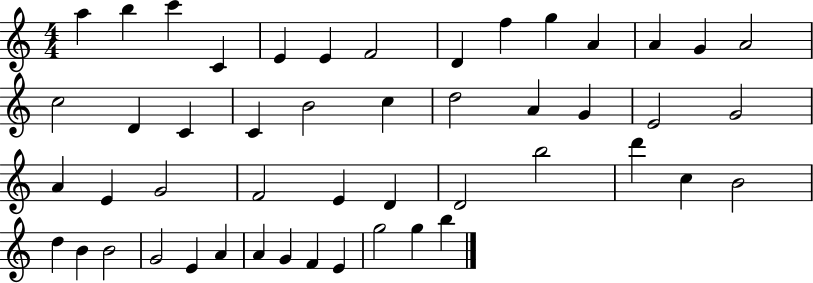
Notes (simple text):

A5/q B5/q C6/q C4/q E4/q E4/q F4/h D4/q F5/q G5/q A4/q A4/q G4/q A4/h C5/h D4/q C4/q C4/q B4/h C5/q D5/h A4/q G4/q E4/h G4/h A4/q E4/q G4/h F4/h E4/q D4/q D4/h B5/h D6/q C5/q B4/h D5/q B4/q B4/h G4/h E4/q A4/q A4/q G4/q F4/q E4/q G5/h G5/q B5/q